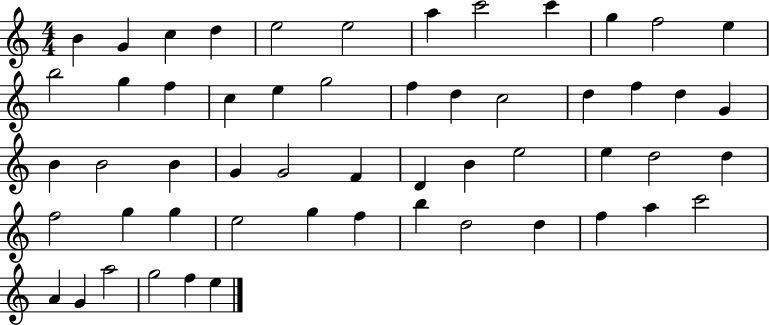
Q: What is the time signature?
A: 4/4